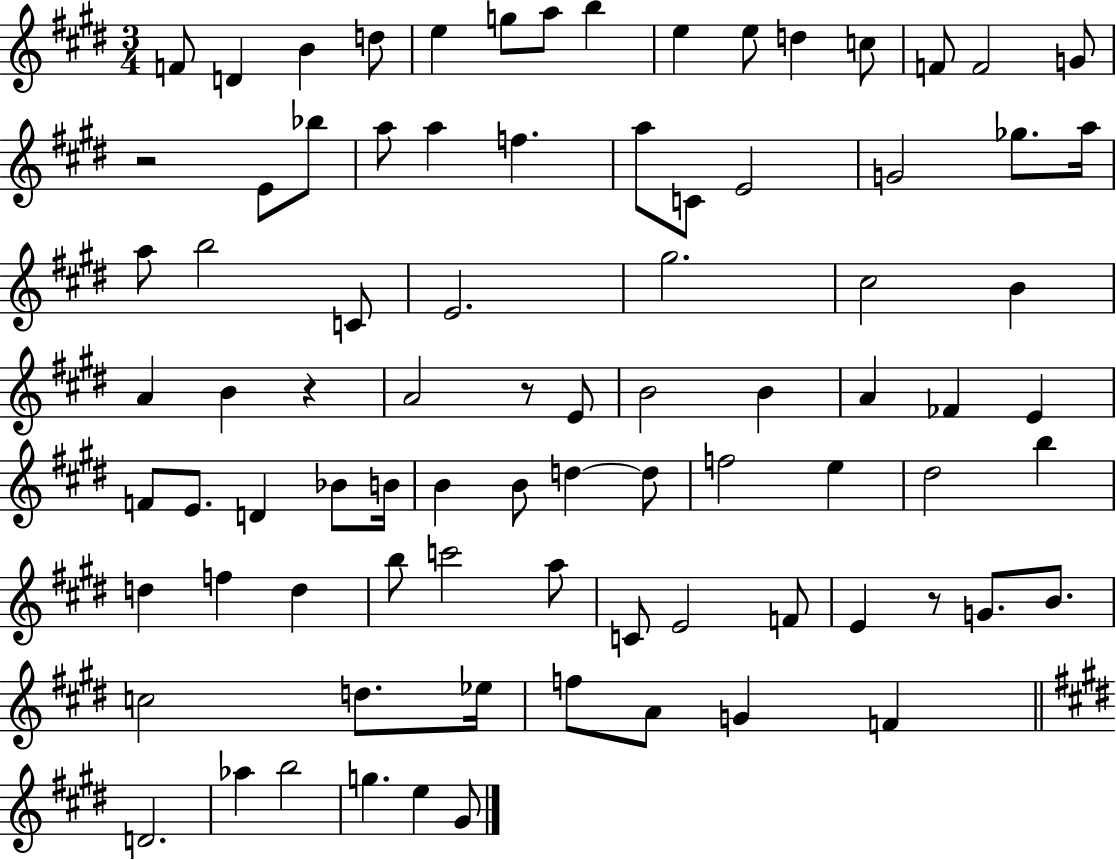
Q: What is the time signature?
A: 3/4